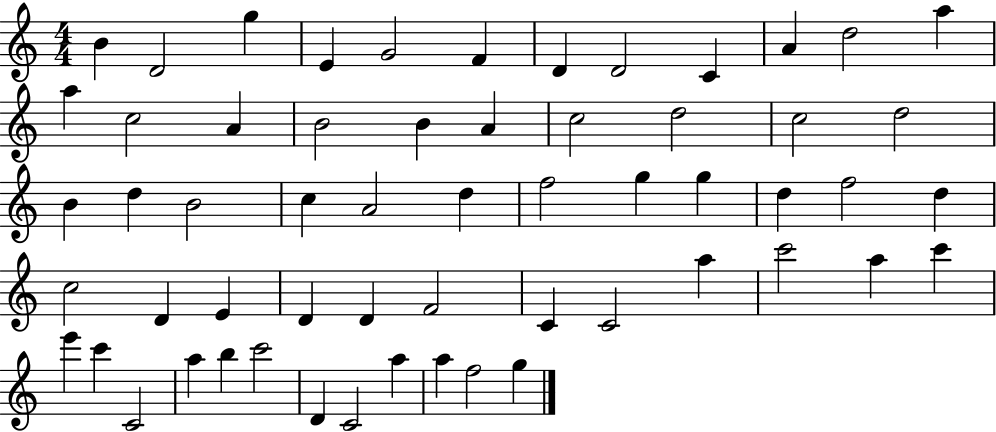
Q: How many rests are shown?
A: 0